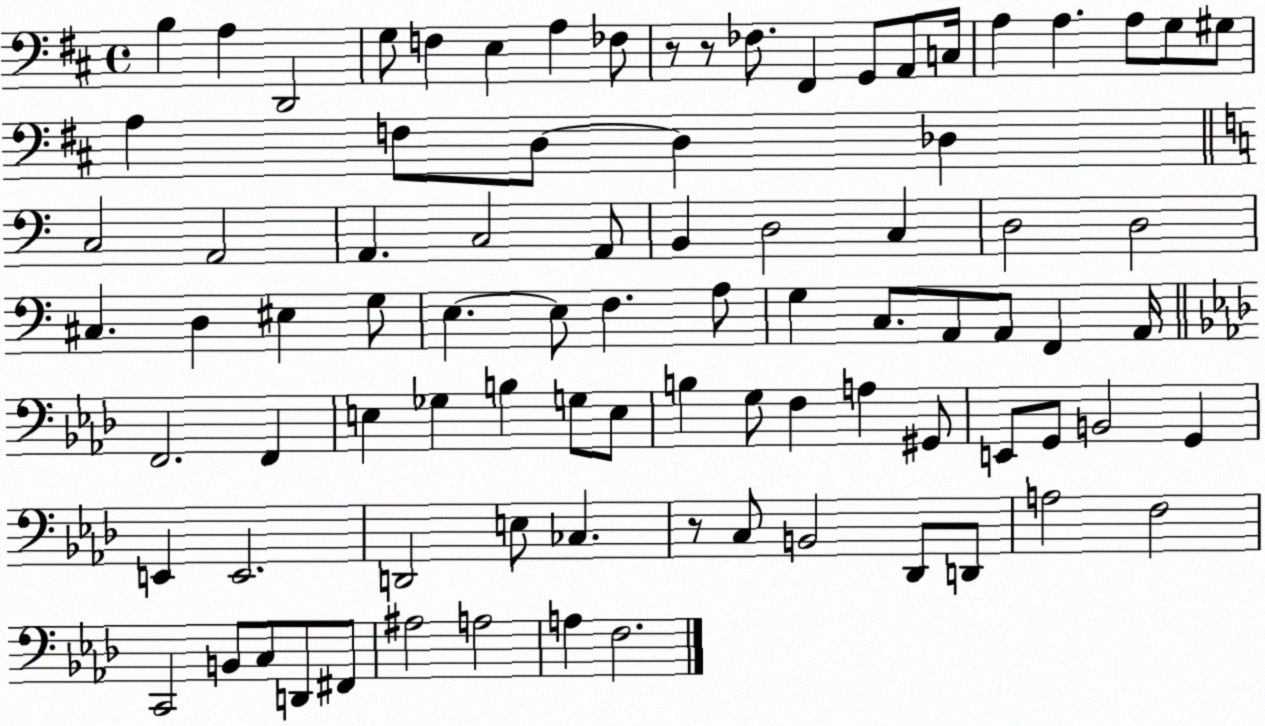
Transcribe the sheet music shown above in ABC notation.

X:1
T:
M:C
L:1/8
K:D clef=bass
B,2 A,2 D,,4 | G, =F,2 E,2 A,2 _F, | z z _F,3/2 ^F,,2 G,, A,, =C,/2 | A,2 A,3 A, G, ^G, |
A,2 =F, D,- D,2 _D,2 ||
K:Am clef=bass
C,4 A,,4 | A,,3 C,4 A,, | B,,2 D,4 C,2 | D,4 D,4 |
^C,3 D,2 ^E,2 G, | E,3- E, F,3 A, | G,2 C,3/2 A,, A,, F,,2 A,,/2 ||
K:Ab clef=bass
F,,6 F,,2 | =E,2 _G,2 =B,2 =G, =E, | =B,2 G, F,2 =A,2 ^G,, | =E,, G,, =B,,4 G,,2 |
=E,,2 =E,,6 | =D,,4 =E, _C,3 | z C, =B,,4 D,, =D,, | =A,4 F,4 |
C,,4 =B,, C, =D,, ^F,, | ^A,4 =A,4 | =A,2 F,6 |]